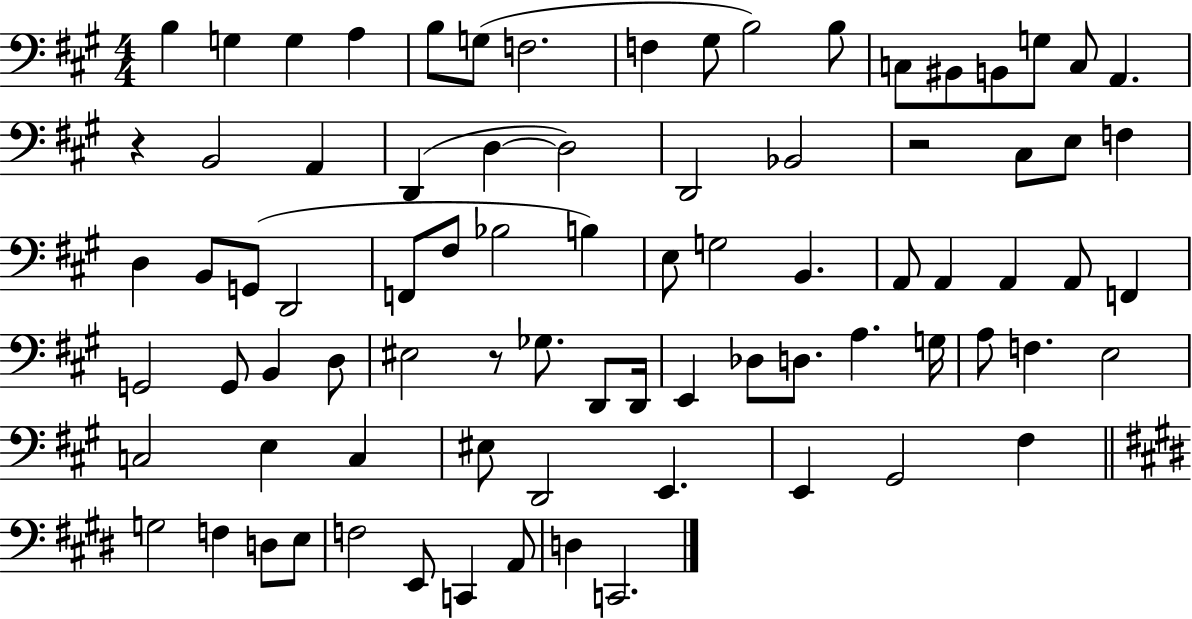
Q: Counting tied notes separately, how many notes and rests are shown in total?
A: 81